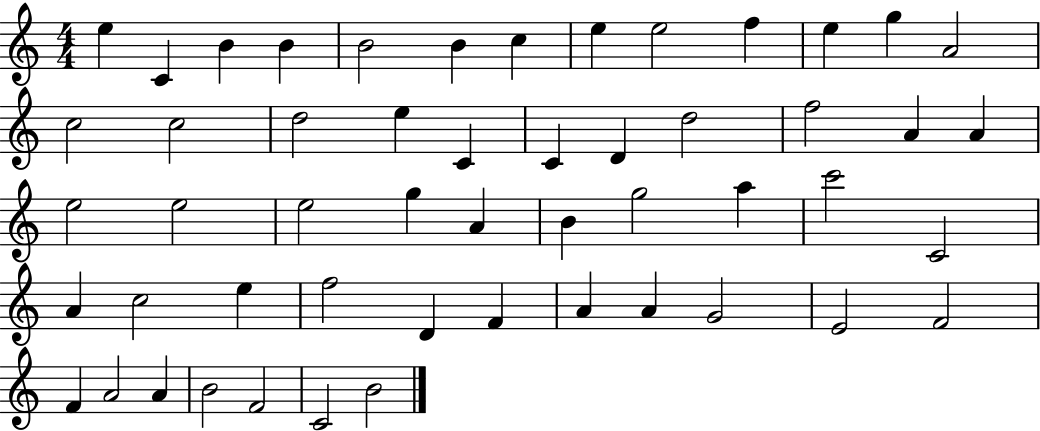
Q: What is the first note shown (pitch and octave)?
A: E5